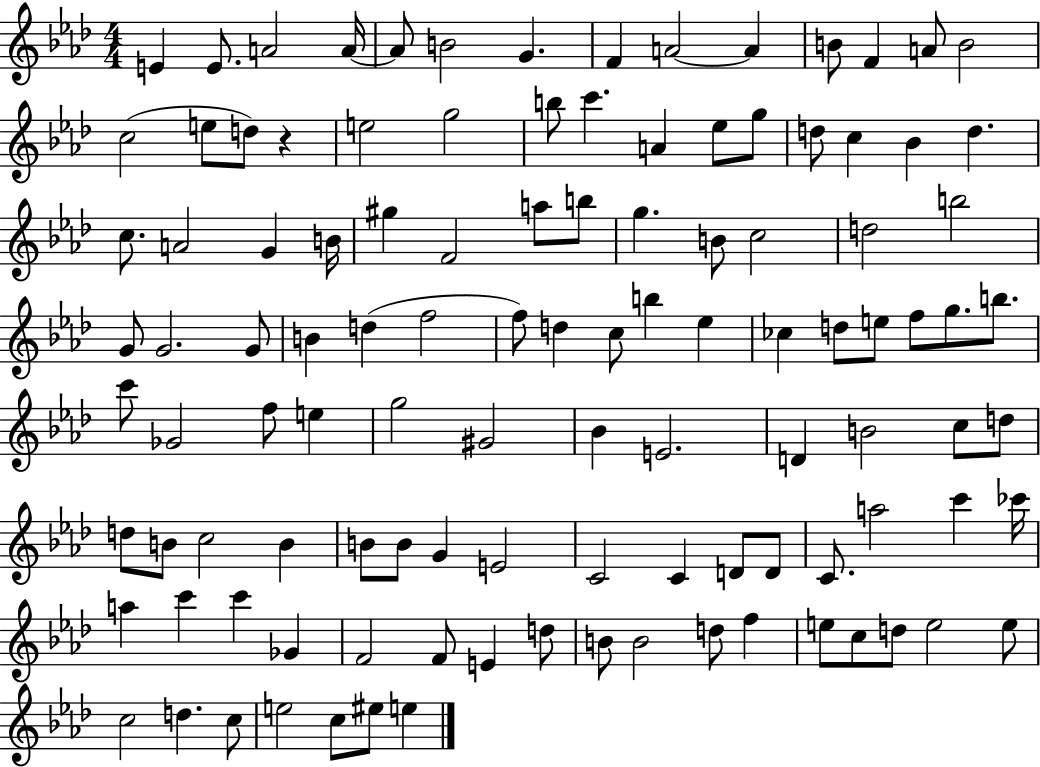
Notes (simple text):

E4/q E4/e. A4/h A4/s A4/e B4/h G4/q. F4/q A4/h A4/q B4/e F4/q A4/e B4/h C5/h E5/e D5/e R/q E5/h G5/h B5/e C6/q. A4/q Eb5/e G5/e D5/e C5/q Bb4/q D5/q. C5/e. A4/h G4/q B4/s G#5/q F4/h A5/e B5/e G5/q. B4/e C5/h D5/h B5/h G4/e G4/h. G4/e B4/q D5/q F5/h F5/e D5/q C5/e B5/q Eb5/q Cb5/q D5/e E5/e F5/e G5/e. B5/e. C6/e Gb4/h F5/e E5/q G5/h G#4/h Bb4/q E4/h. D4/q B4/h C5/e D5/e D5/e B4/e C5/h B4/q B4/e B4/e G4/q E4/h C4/h C4/q D4/e D4/e C4/e. A5/h C6/q Cb6/s A5/q C6/q C6/q Gb4/q F4/h F4/e E4/q D5/e B4/e B4/h D5/e F5/q E5/e C5/e D5/e E5/h E5/e C5/h D5/q. C5/e E5/h C5/e E#5/e E5/q